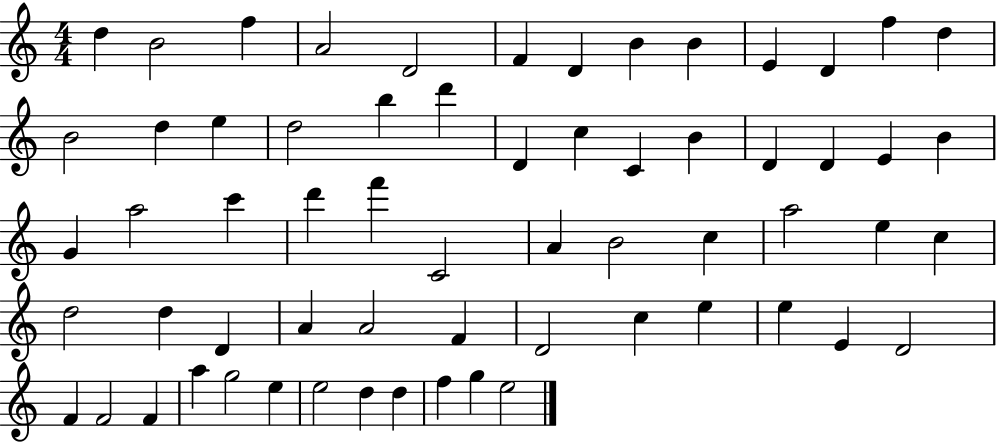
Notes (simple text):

D5/q B4/h F5/q A4/h D4/h F4/q D4/q B4/q B4/q E4/q D4/q F5/q D5/q B4/h D5/q E5/q D5/h B5/q D6/q D4/q C5/q C4/q B4/q D4/q D4/q E4/q B4/q G4/q A5/h C6/q D6/q F6/q C4/h A4/q B4/h C5/q A5/h E5/q C5/q D5/h D5/q D4/q A4/q A4/h F4/q D4/h C5/q E5/q E5/q E4/q D4/h F4/q F4/h F4/q A5/q G5/h E5/q E5/h D5/q D5/q F5/q G5/q E5/h